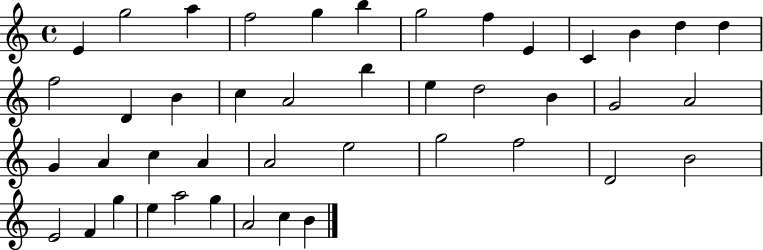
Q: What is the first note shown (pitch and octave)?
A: E4